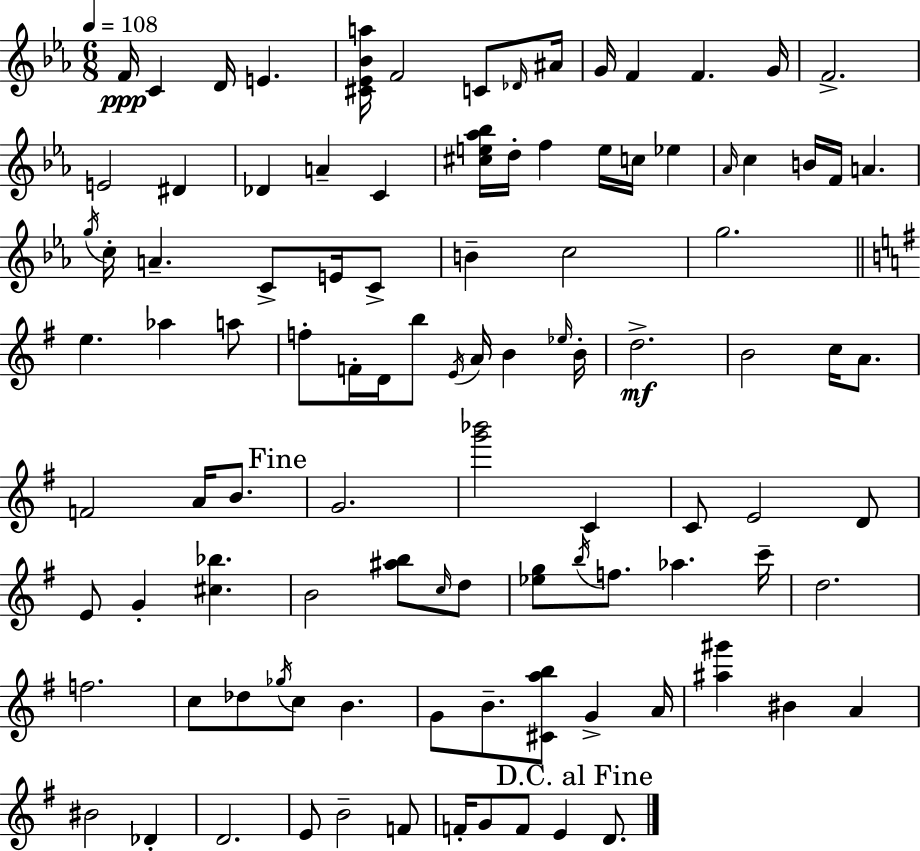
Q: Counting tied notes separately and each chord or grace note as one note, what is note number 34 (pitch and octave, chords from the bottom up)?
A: C4